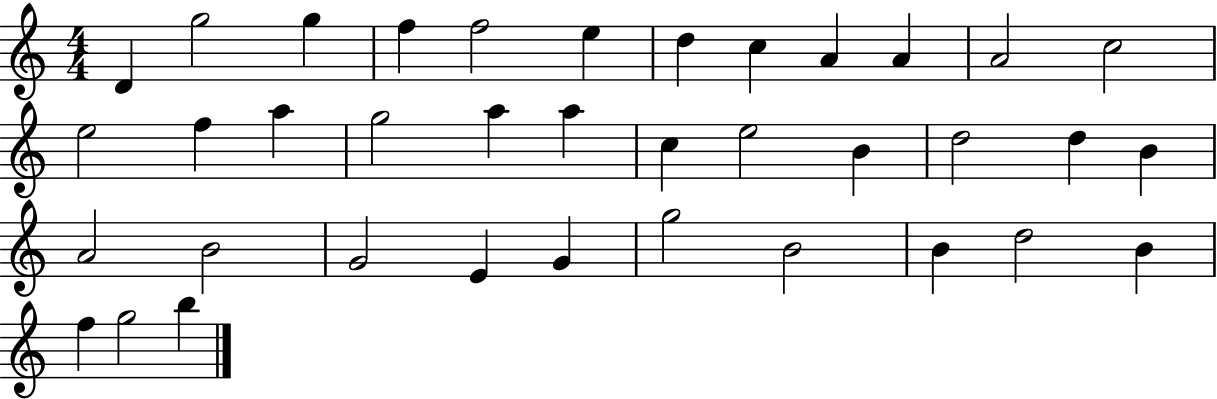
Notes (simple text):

D4/q G5/h G5/q F5/q F5/h E5/q D5/q C5/q A4/q A4/q A4/h C5/h E5/h F5/q A5/q G5/h A5/q A5/q C5/q E5/h B4/q D5/h D5/q B4/q A4/h B4/h G4/h E4/q G4/q G5/h B4/h B4/q D5/h B4/q F5/q G5/h B5/q